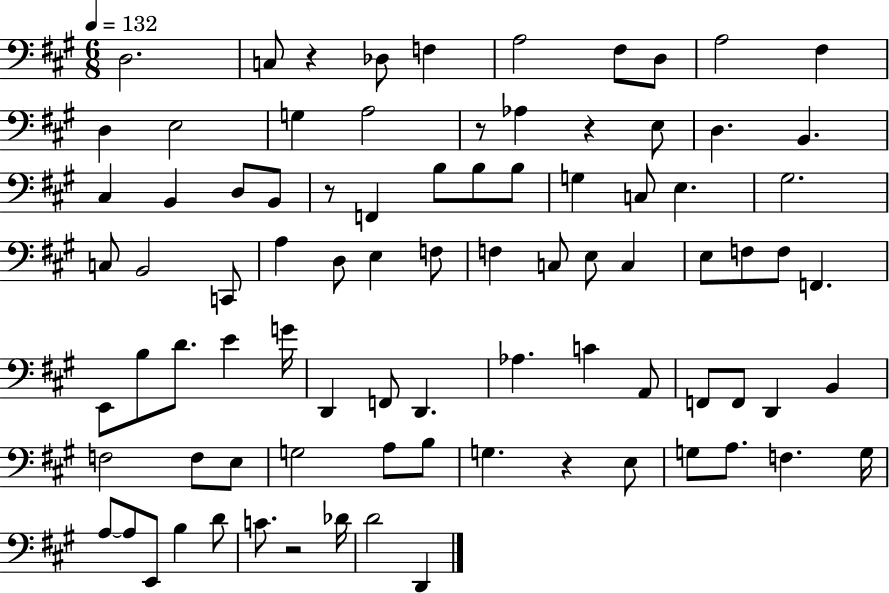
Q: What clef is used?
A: bass